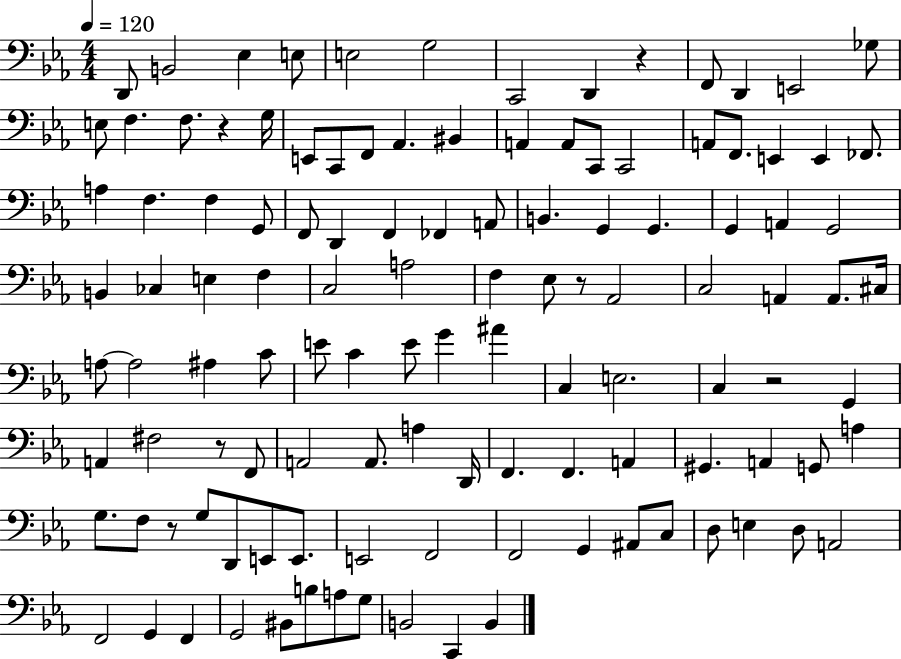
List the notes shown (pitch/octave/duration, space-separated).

D2/e B2/h Eb3/q E3/e E3/h G3/h C2/h D2/q R/q F2/e D2/q E2/h Gb3/e E3/e F3/q. F3/e. R/q G3/s E2/e C2/e F2/e Ab2/q. B#2/q A2/q A2/e C2/e C2/h A2/e F2/e. E2/q E2/q Fb2/e. A3/q F3/q. F3/q G2/e F2/e D2/q F2/q Fb2/q A2/e B2/q. G2/q G2/q. G2/q A2/q G2/h B2/q Cb3/q E3/q F3/q C3/h A3/h F3/q Eb3/e R/e Ab2/h C3/h A2/q A2/e. C#3/s A3/e A3/h A#3/q C4/e E4/e C4/q E4/e G4/q A#4/q C3/q E3/h. C3/q R/h G2/q A2/q F#3/h R/e F2/e A2/h A2/e. A3/q D2/s F2/q. F2/q. A2/q G#2/q. A2/q G2/e A3/q G3/e. F3/e R/e G3/e D2/e E2/e E2/e. E2/h F2/h F2/h G2/q A#2/e C3/e D3/e E3/q D3/e A2/h F2/h G2/q F2/q G2/h B#2/e B3/e A3/e G3/e B2/h C2/q B2/q